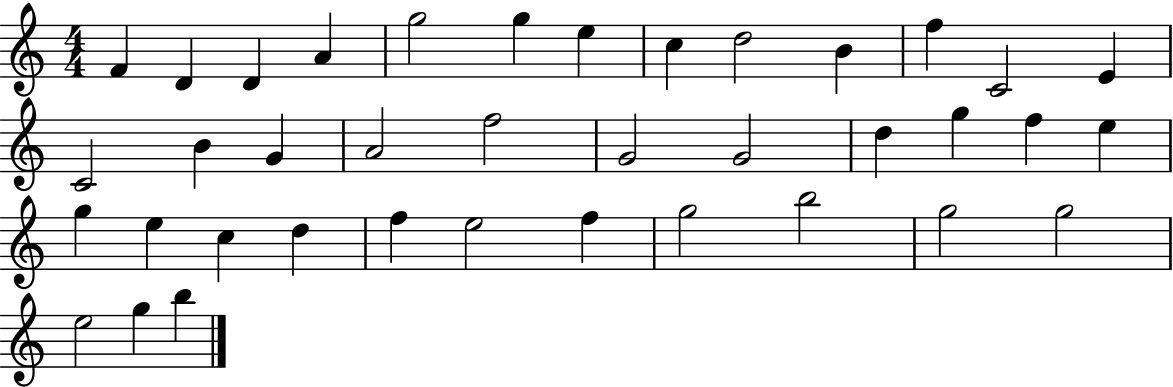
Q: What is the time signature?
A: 4/4